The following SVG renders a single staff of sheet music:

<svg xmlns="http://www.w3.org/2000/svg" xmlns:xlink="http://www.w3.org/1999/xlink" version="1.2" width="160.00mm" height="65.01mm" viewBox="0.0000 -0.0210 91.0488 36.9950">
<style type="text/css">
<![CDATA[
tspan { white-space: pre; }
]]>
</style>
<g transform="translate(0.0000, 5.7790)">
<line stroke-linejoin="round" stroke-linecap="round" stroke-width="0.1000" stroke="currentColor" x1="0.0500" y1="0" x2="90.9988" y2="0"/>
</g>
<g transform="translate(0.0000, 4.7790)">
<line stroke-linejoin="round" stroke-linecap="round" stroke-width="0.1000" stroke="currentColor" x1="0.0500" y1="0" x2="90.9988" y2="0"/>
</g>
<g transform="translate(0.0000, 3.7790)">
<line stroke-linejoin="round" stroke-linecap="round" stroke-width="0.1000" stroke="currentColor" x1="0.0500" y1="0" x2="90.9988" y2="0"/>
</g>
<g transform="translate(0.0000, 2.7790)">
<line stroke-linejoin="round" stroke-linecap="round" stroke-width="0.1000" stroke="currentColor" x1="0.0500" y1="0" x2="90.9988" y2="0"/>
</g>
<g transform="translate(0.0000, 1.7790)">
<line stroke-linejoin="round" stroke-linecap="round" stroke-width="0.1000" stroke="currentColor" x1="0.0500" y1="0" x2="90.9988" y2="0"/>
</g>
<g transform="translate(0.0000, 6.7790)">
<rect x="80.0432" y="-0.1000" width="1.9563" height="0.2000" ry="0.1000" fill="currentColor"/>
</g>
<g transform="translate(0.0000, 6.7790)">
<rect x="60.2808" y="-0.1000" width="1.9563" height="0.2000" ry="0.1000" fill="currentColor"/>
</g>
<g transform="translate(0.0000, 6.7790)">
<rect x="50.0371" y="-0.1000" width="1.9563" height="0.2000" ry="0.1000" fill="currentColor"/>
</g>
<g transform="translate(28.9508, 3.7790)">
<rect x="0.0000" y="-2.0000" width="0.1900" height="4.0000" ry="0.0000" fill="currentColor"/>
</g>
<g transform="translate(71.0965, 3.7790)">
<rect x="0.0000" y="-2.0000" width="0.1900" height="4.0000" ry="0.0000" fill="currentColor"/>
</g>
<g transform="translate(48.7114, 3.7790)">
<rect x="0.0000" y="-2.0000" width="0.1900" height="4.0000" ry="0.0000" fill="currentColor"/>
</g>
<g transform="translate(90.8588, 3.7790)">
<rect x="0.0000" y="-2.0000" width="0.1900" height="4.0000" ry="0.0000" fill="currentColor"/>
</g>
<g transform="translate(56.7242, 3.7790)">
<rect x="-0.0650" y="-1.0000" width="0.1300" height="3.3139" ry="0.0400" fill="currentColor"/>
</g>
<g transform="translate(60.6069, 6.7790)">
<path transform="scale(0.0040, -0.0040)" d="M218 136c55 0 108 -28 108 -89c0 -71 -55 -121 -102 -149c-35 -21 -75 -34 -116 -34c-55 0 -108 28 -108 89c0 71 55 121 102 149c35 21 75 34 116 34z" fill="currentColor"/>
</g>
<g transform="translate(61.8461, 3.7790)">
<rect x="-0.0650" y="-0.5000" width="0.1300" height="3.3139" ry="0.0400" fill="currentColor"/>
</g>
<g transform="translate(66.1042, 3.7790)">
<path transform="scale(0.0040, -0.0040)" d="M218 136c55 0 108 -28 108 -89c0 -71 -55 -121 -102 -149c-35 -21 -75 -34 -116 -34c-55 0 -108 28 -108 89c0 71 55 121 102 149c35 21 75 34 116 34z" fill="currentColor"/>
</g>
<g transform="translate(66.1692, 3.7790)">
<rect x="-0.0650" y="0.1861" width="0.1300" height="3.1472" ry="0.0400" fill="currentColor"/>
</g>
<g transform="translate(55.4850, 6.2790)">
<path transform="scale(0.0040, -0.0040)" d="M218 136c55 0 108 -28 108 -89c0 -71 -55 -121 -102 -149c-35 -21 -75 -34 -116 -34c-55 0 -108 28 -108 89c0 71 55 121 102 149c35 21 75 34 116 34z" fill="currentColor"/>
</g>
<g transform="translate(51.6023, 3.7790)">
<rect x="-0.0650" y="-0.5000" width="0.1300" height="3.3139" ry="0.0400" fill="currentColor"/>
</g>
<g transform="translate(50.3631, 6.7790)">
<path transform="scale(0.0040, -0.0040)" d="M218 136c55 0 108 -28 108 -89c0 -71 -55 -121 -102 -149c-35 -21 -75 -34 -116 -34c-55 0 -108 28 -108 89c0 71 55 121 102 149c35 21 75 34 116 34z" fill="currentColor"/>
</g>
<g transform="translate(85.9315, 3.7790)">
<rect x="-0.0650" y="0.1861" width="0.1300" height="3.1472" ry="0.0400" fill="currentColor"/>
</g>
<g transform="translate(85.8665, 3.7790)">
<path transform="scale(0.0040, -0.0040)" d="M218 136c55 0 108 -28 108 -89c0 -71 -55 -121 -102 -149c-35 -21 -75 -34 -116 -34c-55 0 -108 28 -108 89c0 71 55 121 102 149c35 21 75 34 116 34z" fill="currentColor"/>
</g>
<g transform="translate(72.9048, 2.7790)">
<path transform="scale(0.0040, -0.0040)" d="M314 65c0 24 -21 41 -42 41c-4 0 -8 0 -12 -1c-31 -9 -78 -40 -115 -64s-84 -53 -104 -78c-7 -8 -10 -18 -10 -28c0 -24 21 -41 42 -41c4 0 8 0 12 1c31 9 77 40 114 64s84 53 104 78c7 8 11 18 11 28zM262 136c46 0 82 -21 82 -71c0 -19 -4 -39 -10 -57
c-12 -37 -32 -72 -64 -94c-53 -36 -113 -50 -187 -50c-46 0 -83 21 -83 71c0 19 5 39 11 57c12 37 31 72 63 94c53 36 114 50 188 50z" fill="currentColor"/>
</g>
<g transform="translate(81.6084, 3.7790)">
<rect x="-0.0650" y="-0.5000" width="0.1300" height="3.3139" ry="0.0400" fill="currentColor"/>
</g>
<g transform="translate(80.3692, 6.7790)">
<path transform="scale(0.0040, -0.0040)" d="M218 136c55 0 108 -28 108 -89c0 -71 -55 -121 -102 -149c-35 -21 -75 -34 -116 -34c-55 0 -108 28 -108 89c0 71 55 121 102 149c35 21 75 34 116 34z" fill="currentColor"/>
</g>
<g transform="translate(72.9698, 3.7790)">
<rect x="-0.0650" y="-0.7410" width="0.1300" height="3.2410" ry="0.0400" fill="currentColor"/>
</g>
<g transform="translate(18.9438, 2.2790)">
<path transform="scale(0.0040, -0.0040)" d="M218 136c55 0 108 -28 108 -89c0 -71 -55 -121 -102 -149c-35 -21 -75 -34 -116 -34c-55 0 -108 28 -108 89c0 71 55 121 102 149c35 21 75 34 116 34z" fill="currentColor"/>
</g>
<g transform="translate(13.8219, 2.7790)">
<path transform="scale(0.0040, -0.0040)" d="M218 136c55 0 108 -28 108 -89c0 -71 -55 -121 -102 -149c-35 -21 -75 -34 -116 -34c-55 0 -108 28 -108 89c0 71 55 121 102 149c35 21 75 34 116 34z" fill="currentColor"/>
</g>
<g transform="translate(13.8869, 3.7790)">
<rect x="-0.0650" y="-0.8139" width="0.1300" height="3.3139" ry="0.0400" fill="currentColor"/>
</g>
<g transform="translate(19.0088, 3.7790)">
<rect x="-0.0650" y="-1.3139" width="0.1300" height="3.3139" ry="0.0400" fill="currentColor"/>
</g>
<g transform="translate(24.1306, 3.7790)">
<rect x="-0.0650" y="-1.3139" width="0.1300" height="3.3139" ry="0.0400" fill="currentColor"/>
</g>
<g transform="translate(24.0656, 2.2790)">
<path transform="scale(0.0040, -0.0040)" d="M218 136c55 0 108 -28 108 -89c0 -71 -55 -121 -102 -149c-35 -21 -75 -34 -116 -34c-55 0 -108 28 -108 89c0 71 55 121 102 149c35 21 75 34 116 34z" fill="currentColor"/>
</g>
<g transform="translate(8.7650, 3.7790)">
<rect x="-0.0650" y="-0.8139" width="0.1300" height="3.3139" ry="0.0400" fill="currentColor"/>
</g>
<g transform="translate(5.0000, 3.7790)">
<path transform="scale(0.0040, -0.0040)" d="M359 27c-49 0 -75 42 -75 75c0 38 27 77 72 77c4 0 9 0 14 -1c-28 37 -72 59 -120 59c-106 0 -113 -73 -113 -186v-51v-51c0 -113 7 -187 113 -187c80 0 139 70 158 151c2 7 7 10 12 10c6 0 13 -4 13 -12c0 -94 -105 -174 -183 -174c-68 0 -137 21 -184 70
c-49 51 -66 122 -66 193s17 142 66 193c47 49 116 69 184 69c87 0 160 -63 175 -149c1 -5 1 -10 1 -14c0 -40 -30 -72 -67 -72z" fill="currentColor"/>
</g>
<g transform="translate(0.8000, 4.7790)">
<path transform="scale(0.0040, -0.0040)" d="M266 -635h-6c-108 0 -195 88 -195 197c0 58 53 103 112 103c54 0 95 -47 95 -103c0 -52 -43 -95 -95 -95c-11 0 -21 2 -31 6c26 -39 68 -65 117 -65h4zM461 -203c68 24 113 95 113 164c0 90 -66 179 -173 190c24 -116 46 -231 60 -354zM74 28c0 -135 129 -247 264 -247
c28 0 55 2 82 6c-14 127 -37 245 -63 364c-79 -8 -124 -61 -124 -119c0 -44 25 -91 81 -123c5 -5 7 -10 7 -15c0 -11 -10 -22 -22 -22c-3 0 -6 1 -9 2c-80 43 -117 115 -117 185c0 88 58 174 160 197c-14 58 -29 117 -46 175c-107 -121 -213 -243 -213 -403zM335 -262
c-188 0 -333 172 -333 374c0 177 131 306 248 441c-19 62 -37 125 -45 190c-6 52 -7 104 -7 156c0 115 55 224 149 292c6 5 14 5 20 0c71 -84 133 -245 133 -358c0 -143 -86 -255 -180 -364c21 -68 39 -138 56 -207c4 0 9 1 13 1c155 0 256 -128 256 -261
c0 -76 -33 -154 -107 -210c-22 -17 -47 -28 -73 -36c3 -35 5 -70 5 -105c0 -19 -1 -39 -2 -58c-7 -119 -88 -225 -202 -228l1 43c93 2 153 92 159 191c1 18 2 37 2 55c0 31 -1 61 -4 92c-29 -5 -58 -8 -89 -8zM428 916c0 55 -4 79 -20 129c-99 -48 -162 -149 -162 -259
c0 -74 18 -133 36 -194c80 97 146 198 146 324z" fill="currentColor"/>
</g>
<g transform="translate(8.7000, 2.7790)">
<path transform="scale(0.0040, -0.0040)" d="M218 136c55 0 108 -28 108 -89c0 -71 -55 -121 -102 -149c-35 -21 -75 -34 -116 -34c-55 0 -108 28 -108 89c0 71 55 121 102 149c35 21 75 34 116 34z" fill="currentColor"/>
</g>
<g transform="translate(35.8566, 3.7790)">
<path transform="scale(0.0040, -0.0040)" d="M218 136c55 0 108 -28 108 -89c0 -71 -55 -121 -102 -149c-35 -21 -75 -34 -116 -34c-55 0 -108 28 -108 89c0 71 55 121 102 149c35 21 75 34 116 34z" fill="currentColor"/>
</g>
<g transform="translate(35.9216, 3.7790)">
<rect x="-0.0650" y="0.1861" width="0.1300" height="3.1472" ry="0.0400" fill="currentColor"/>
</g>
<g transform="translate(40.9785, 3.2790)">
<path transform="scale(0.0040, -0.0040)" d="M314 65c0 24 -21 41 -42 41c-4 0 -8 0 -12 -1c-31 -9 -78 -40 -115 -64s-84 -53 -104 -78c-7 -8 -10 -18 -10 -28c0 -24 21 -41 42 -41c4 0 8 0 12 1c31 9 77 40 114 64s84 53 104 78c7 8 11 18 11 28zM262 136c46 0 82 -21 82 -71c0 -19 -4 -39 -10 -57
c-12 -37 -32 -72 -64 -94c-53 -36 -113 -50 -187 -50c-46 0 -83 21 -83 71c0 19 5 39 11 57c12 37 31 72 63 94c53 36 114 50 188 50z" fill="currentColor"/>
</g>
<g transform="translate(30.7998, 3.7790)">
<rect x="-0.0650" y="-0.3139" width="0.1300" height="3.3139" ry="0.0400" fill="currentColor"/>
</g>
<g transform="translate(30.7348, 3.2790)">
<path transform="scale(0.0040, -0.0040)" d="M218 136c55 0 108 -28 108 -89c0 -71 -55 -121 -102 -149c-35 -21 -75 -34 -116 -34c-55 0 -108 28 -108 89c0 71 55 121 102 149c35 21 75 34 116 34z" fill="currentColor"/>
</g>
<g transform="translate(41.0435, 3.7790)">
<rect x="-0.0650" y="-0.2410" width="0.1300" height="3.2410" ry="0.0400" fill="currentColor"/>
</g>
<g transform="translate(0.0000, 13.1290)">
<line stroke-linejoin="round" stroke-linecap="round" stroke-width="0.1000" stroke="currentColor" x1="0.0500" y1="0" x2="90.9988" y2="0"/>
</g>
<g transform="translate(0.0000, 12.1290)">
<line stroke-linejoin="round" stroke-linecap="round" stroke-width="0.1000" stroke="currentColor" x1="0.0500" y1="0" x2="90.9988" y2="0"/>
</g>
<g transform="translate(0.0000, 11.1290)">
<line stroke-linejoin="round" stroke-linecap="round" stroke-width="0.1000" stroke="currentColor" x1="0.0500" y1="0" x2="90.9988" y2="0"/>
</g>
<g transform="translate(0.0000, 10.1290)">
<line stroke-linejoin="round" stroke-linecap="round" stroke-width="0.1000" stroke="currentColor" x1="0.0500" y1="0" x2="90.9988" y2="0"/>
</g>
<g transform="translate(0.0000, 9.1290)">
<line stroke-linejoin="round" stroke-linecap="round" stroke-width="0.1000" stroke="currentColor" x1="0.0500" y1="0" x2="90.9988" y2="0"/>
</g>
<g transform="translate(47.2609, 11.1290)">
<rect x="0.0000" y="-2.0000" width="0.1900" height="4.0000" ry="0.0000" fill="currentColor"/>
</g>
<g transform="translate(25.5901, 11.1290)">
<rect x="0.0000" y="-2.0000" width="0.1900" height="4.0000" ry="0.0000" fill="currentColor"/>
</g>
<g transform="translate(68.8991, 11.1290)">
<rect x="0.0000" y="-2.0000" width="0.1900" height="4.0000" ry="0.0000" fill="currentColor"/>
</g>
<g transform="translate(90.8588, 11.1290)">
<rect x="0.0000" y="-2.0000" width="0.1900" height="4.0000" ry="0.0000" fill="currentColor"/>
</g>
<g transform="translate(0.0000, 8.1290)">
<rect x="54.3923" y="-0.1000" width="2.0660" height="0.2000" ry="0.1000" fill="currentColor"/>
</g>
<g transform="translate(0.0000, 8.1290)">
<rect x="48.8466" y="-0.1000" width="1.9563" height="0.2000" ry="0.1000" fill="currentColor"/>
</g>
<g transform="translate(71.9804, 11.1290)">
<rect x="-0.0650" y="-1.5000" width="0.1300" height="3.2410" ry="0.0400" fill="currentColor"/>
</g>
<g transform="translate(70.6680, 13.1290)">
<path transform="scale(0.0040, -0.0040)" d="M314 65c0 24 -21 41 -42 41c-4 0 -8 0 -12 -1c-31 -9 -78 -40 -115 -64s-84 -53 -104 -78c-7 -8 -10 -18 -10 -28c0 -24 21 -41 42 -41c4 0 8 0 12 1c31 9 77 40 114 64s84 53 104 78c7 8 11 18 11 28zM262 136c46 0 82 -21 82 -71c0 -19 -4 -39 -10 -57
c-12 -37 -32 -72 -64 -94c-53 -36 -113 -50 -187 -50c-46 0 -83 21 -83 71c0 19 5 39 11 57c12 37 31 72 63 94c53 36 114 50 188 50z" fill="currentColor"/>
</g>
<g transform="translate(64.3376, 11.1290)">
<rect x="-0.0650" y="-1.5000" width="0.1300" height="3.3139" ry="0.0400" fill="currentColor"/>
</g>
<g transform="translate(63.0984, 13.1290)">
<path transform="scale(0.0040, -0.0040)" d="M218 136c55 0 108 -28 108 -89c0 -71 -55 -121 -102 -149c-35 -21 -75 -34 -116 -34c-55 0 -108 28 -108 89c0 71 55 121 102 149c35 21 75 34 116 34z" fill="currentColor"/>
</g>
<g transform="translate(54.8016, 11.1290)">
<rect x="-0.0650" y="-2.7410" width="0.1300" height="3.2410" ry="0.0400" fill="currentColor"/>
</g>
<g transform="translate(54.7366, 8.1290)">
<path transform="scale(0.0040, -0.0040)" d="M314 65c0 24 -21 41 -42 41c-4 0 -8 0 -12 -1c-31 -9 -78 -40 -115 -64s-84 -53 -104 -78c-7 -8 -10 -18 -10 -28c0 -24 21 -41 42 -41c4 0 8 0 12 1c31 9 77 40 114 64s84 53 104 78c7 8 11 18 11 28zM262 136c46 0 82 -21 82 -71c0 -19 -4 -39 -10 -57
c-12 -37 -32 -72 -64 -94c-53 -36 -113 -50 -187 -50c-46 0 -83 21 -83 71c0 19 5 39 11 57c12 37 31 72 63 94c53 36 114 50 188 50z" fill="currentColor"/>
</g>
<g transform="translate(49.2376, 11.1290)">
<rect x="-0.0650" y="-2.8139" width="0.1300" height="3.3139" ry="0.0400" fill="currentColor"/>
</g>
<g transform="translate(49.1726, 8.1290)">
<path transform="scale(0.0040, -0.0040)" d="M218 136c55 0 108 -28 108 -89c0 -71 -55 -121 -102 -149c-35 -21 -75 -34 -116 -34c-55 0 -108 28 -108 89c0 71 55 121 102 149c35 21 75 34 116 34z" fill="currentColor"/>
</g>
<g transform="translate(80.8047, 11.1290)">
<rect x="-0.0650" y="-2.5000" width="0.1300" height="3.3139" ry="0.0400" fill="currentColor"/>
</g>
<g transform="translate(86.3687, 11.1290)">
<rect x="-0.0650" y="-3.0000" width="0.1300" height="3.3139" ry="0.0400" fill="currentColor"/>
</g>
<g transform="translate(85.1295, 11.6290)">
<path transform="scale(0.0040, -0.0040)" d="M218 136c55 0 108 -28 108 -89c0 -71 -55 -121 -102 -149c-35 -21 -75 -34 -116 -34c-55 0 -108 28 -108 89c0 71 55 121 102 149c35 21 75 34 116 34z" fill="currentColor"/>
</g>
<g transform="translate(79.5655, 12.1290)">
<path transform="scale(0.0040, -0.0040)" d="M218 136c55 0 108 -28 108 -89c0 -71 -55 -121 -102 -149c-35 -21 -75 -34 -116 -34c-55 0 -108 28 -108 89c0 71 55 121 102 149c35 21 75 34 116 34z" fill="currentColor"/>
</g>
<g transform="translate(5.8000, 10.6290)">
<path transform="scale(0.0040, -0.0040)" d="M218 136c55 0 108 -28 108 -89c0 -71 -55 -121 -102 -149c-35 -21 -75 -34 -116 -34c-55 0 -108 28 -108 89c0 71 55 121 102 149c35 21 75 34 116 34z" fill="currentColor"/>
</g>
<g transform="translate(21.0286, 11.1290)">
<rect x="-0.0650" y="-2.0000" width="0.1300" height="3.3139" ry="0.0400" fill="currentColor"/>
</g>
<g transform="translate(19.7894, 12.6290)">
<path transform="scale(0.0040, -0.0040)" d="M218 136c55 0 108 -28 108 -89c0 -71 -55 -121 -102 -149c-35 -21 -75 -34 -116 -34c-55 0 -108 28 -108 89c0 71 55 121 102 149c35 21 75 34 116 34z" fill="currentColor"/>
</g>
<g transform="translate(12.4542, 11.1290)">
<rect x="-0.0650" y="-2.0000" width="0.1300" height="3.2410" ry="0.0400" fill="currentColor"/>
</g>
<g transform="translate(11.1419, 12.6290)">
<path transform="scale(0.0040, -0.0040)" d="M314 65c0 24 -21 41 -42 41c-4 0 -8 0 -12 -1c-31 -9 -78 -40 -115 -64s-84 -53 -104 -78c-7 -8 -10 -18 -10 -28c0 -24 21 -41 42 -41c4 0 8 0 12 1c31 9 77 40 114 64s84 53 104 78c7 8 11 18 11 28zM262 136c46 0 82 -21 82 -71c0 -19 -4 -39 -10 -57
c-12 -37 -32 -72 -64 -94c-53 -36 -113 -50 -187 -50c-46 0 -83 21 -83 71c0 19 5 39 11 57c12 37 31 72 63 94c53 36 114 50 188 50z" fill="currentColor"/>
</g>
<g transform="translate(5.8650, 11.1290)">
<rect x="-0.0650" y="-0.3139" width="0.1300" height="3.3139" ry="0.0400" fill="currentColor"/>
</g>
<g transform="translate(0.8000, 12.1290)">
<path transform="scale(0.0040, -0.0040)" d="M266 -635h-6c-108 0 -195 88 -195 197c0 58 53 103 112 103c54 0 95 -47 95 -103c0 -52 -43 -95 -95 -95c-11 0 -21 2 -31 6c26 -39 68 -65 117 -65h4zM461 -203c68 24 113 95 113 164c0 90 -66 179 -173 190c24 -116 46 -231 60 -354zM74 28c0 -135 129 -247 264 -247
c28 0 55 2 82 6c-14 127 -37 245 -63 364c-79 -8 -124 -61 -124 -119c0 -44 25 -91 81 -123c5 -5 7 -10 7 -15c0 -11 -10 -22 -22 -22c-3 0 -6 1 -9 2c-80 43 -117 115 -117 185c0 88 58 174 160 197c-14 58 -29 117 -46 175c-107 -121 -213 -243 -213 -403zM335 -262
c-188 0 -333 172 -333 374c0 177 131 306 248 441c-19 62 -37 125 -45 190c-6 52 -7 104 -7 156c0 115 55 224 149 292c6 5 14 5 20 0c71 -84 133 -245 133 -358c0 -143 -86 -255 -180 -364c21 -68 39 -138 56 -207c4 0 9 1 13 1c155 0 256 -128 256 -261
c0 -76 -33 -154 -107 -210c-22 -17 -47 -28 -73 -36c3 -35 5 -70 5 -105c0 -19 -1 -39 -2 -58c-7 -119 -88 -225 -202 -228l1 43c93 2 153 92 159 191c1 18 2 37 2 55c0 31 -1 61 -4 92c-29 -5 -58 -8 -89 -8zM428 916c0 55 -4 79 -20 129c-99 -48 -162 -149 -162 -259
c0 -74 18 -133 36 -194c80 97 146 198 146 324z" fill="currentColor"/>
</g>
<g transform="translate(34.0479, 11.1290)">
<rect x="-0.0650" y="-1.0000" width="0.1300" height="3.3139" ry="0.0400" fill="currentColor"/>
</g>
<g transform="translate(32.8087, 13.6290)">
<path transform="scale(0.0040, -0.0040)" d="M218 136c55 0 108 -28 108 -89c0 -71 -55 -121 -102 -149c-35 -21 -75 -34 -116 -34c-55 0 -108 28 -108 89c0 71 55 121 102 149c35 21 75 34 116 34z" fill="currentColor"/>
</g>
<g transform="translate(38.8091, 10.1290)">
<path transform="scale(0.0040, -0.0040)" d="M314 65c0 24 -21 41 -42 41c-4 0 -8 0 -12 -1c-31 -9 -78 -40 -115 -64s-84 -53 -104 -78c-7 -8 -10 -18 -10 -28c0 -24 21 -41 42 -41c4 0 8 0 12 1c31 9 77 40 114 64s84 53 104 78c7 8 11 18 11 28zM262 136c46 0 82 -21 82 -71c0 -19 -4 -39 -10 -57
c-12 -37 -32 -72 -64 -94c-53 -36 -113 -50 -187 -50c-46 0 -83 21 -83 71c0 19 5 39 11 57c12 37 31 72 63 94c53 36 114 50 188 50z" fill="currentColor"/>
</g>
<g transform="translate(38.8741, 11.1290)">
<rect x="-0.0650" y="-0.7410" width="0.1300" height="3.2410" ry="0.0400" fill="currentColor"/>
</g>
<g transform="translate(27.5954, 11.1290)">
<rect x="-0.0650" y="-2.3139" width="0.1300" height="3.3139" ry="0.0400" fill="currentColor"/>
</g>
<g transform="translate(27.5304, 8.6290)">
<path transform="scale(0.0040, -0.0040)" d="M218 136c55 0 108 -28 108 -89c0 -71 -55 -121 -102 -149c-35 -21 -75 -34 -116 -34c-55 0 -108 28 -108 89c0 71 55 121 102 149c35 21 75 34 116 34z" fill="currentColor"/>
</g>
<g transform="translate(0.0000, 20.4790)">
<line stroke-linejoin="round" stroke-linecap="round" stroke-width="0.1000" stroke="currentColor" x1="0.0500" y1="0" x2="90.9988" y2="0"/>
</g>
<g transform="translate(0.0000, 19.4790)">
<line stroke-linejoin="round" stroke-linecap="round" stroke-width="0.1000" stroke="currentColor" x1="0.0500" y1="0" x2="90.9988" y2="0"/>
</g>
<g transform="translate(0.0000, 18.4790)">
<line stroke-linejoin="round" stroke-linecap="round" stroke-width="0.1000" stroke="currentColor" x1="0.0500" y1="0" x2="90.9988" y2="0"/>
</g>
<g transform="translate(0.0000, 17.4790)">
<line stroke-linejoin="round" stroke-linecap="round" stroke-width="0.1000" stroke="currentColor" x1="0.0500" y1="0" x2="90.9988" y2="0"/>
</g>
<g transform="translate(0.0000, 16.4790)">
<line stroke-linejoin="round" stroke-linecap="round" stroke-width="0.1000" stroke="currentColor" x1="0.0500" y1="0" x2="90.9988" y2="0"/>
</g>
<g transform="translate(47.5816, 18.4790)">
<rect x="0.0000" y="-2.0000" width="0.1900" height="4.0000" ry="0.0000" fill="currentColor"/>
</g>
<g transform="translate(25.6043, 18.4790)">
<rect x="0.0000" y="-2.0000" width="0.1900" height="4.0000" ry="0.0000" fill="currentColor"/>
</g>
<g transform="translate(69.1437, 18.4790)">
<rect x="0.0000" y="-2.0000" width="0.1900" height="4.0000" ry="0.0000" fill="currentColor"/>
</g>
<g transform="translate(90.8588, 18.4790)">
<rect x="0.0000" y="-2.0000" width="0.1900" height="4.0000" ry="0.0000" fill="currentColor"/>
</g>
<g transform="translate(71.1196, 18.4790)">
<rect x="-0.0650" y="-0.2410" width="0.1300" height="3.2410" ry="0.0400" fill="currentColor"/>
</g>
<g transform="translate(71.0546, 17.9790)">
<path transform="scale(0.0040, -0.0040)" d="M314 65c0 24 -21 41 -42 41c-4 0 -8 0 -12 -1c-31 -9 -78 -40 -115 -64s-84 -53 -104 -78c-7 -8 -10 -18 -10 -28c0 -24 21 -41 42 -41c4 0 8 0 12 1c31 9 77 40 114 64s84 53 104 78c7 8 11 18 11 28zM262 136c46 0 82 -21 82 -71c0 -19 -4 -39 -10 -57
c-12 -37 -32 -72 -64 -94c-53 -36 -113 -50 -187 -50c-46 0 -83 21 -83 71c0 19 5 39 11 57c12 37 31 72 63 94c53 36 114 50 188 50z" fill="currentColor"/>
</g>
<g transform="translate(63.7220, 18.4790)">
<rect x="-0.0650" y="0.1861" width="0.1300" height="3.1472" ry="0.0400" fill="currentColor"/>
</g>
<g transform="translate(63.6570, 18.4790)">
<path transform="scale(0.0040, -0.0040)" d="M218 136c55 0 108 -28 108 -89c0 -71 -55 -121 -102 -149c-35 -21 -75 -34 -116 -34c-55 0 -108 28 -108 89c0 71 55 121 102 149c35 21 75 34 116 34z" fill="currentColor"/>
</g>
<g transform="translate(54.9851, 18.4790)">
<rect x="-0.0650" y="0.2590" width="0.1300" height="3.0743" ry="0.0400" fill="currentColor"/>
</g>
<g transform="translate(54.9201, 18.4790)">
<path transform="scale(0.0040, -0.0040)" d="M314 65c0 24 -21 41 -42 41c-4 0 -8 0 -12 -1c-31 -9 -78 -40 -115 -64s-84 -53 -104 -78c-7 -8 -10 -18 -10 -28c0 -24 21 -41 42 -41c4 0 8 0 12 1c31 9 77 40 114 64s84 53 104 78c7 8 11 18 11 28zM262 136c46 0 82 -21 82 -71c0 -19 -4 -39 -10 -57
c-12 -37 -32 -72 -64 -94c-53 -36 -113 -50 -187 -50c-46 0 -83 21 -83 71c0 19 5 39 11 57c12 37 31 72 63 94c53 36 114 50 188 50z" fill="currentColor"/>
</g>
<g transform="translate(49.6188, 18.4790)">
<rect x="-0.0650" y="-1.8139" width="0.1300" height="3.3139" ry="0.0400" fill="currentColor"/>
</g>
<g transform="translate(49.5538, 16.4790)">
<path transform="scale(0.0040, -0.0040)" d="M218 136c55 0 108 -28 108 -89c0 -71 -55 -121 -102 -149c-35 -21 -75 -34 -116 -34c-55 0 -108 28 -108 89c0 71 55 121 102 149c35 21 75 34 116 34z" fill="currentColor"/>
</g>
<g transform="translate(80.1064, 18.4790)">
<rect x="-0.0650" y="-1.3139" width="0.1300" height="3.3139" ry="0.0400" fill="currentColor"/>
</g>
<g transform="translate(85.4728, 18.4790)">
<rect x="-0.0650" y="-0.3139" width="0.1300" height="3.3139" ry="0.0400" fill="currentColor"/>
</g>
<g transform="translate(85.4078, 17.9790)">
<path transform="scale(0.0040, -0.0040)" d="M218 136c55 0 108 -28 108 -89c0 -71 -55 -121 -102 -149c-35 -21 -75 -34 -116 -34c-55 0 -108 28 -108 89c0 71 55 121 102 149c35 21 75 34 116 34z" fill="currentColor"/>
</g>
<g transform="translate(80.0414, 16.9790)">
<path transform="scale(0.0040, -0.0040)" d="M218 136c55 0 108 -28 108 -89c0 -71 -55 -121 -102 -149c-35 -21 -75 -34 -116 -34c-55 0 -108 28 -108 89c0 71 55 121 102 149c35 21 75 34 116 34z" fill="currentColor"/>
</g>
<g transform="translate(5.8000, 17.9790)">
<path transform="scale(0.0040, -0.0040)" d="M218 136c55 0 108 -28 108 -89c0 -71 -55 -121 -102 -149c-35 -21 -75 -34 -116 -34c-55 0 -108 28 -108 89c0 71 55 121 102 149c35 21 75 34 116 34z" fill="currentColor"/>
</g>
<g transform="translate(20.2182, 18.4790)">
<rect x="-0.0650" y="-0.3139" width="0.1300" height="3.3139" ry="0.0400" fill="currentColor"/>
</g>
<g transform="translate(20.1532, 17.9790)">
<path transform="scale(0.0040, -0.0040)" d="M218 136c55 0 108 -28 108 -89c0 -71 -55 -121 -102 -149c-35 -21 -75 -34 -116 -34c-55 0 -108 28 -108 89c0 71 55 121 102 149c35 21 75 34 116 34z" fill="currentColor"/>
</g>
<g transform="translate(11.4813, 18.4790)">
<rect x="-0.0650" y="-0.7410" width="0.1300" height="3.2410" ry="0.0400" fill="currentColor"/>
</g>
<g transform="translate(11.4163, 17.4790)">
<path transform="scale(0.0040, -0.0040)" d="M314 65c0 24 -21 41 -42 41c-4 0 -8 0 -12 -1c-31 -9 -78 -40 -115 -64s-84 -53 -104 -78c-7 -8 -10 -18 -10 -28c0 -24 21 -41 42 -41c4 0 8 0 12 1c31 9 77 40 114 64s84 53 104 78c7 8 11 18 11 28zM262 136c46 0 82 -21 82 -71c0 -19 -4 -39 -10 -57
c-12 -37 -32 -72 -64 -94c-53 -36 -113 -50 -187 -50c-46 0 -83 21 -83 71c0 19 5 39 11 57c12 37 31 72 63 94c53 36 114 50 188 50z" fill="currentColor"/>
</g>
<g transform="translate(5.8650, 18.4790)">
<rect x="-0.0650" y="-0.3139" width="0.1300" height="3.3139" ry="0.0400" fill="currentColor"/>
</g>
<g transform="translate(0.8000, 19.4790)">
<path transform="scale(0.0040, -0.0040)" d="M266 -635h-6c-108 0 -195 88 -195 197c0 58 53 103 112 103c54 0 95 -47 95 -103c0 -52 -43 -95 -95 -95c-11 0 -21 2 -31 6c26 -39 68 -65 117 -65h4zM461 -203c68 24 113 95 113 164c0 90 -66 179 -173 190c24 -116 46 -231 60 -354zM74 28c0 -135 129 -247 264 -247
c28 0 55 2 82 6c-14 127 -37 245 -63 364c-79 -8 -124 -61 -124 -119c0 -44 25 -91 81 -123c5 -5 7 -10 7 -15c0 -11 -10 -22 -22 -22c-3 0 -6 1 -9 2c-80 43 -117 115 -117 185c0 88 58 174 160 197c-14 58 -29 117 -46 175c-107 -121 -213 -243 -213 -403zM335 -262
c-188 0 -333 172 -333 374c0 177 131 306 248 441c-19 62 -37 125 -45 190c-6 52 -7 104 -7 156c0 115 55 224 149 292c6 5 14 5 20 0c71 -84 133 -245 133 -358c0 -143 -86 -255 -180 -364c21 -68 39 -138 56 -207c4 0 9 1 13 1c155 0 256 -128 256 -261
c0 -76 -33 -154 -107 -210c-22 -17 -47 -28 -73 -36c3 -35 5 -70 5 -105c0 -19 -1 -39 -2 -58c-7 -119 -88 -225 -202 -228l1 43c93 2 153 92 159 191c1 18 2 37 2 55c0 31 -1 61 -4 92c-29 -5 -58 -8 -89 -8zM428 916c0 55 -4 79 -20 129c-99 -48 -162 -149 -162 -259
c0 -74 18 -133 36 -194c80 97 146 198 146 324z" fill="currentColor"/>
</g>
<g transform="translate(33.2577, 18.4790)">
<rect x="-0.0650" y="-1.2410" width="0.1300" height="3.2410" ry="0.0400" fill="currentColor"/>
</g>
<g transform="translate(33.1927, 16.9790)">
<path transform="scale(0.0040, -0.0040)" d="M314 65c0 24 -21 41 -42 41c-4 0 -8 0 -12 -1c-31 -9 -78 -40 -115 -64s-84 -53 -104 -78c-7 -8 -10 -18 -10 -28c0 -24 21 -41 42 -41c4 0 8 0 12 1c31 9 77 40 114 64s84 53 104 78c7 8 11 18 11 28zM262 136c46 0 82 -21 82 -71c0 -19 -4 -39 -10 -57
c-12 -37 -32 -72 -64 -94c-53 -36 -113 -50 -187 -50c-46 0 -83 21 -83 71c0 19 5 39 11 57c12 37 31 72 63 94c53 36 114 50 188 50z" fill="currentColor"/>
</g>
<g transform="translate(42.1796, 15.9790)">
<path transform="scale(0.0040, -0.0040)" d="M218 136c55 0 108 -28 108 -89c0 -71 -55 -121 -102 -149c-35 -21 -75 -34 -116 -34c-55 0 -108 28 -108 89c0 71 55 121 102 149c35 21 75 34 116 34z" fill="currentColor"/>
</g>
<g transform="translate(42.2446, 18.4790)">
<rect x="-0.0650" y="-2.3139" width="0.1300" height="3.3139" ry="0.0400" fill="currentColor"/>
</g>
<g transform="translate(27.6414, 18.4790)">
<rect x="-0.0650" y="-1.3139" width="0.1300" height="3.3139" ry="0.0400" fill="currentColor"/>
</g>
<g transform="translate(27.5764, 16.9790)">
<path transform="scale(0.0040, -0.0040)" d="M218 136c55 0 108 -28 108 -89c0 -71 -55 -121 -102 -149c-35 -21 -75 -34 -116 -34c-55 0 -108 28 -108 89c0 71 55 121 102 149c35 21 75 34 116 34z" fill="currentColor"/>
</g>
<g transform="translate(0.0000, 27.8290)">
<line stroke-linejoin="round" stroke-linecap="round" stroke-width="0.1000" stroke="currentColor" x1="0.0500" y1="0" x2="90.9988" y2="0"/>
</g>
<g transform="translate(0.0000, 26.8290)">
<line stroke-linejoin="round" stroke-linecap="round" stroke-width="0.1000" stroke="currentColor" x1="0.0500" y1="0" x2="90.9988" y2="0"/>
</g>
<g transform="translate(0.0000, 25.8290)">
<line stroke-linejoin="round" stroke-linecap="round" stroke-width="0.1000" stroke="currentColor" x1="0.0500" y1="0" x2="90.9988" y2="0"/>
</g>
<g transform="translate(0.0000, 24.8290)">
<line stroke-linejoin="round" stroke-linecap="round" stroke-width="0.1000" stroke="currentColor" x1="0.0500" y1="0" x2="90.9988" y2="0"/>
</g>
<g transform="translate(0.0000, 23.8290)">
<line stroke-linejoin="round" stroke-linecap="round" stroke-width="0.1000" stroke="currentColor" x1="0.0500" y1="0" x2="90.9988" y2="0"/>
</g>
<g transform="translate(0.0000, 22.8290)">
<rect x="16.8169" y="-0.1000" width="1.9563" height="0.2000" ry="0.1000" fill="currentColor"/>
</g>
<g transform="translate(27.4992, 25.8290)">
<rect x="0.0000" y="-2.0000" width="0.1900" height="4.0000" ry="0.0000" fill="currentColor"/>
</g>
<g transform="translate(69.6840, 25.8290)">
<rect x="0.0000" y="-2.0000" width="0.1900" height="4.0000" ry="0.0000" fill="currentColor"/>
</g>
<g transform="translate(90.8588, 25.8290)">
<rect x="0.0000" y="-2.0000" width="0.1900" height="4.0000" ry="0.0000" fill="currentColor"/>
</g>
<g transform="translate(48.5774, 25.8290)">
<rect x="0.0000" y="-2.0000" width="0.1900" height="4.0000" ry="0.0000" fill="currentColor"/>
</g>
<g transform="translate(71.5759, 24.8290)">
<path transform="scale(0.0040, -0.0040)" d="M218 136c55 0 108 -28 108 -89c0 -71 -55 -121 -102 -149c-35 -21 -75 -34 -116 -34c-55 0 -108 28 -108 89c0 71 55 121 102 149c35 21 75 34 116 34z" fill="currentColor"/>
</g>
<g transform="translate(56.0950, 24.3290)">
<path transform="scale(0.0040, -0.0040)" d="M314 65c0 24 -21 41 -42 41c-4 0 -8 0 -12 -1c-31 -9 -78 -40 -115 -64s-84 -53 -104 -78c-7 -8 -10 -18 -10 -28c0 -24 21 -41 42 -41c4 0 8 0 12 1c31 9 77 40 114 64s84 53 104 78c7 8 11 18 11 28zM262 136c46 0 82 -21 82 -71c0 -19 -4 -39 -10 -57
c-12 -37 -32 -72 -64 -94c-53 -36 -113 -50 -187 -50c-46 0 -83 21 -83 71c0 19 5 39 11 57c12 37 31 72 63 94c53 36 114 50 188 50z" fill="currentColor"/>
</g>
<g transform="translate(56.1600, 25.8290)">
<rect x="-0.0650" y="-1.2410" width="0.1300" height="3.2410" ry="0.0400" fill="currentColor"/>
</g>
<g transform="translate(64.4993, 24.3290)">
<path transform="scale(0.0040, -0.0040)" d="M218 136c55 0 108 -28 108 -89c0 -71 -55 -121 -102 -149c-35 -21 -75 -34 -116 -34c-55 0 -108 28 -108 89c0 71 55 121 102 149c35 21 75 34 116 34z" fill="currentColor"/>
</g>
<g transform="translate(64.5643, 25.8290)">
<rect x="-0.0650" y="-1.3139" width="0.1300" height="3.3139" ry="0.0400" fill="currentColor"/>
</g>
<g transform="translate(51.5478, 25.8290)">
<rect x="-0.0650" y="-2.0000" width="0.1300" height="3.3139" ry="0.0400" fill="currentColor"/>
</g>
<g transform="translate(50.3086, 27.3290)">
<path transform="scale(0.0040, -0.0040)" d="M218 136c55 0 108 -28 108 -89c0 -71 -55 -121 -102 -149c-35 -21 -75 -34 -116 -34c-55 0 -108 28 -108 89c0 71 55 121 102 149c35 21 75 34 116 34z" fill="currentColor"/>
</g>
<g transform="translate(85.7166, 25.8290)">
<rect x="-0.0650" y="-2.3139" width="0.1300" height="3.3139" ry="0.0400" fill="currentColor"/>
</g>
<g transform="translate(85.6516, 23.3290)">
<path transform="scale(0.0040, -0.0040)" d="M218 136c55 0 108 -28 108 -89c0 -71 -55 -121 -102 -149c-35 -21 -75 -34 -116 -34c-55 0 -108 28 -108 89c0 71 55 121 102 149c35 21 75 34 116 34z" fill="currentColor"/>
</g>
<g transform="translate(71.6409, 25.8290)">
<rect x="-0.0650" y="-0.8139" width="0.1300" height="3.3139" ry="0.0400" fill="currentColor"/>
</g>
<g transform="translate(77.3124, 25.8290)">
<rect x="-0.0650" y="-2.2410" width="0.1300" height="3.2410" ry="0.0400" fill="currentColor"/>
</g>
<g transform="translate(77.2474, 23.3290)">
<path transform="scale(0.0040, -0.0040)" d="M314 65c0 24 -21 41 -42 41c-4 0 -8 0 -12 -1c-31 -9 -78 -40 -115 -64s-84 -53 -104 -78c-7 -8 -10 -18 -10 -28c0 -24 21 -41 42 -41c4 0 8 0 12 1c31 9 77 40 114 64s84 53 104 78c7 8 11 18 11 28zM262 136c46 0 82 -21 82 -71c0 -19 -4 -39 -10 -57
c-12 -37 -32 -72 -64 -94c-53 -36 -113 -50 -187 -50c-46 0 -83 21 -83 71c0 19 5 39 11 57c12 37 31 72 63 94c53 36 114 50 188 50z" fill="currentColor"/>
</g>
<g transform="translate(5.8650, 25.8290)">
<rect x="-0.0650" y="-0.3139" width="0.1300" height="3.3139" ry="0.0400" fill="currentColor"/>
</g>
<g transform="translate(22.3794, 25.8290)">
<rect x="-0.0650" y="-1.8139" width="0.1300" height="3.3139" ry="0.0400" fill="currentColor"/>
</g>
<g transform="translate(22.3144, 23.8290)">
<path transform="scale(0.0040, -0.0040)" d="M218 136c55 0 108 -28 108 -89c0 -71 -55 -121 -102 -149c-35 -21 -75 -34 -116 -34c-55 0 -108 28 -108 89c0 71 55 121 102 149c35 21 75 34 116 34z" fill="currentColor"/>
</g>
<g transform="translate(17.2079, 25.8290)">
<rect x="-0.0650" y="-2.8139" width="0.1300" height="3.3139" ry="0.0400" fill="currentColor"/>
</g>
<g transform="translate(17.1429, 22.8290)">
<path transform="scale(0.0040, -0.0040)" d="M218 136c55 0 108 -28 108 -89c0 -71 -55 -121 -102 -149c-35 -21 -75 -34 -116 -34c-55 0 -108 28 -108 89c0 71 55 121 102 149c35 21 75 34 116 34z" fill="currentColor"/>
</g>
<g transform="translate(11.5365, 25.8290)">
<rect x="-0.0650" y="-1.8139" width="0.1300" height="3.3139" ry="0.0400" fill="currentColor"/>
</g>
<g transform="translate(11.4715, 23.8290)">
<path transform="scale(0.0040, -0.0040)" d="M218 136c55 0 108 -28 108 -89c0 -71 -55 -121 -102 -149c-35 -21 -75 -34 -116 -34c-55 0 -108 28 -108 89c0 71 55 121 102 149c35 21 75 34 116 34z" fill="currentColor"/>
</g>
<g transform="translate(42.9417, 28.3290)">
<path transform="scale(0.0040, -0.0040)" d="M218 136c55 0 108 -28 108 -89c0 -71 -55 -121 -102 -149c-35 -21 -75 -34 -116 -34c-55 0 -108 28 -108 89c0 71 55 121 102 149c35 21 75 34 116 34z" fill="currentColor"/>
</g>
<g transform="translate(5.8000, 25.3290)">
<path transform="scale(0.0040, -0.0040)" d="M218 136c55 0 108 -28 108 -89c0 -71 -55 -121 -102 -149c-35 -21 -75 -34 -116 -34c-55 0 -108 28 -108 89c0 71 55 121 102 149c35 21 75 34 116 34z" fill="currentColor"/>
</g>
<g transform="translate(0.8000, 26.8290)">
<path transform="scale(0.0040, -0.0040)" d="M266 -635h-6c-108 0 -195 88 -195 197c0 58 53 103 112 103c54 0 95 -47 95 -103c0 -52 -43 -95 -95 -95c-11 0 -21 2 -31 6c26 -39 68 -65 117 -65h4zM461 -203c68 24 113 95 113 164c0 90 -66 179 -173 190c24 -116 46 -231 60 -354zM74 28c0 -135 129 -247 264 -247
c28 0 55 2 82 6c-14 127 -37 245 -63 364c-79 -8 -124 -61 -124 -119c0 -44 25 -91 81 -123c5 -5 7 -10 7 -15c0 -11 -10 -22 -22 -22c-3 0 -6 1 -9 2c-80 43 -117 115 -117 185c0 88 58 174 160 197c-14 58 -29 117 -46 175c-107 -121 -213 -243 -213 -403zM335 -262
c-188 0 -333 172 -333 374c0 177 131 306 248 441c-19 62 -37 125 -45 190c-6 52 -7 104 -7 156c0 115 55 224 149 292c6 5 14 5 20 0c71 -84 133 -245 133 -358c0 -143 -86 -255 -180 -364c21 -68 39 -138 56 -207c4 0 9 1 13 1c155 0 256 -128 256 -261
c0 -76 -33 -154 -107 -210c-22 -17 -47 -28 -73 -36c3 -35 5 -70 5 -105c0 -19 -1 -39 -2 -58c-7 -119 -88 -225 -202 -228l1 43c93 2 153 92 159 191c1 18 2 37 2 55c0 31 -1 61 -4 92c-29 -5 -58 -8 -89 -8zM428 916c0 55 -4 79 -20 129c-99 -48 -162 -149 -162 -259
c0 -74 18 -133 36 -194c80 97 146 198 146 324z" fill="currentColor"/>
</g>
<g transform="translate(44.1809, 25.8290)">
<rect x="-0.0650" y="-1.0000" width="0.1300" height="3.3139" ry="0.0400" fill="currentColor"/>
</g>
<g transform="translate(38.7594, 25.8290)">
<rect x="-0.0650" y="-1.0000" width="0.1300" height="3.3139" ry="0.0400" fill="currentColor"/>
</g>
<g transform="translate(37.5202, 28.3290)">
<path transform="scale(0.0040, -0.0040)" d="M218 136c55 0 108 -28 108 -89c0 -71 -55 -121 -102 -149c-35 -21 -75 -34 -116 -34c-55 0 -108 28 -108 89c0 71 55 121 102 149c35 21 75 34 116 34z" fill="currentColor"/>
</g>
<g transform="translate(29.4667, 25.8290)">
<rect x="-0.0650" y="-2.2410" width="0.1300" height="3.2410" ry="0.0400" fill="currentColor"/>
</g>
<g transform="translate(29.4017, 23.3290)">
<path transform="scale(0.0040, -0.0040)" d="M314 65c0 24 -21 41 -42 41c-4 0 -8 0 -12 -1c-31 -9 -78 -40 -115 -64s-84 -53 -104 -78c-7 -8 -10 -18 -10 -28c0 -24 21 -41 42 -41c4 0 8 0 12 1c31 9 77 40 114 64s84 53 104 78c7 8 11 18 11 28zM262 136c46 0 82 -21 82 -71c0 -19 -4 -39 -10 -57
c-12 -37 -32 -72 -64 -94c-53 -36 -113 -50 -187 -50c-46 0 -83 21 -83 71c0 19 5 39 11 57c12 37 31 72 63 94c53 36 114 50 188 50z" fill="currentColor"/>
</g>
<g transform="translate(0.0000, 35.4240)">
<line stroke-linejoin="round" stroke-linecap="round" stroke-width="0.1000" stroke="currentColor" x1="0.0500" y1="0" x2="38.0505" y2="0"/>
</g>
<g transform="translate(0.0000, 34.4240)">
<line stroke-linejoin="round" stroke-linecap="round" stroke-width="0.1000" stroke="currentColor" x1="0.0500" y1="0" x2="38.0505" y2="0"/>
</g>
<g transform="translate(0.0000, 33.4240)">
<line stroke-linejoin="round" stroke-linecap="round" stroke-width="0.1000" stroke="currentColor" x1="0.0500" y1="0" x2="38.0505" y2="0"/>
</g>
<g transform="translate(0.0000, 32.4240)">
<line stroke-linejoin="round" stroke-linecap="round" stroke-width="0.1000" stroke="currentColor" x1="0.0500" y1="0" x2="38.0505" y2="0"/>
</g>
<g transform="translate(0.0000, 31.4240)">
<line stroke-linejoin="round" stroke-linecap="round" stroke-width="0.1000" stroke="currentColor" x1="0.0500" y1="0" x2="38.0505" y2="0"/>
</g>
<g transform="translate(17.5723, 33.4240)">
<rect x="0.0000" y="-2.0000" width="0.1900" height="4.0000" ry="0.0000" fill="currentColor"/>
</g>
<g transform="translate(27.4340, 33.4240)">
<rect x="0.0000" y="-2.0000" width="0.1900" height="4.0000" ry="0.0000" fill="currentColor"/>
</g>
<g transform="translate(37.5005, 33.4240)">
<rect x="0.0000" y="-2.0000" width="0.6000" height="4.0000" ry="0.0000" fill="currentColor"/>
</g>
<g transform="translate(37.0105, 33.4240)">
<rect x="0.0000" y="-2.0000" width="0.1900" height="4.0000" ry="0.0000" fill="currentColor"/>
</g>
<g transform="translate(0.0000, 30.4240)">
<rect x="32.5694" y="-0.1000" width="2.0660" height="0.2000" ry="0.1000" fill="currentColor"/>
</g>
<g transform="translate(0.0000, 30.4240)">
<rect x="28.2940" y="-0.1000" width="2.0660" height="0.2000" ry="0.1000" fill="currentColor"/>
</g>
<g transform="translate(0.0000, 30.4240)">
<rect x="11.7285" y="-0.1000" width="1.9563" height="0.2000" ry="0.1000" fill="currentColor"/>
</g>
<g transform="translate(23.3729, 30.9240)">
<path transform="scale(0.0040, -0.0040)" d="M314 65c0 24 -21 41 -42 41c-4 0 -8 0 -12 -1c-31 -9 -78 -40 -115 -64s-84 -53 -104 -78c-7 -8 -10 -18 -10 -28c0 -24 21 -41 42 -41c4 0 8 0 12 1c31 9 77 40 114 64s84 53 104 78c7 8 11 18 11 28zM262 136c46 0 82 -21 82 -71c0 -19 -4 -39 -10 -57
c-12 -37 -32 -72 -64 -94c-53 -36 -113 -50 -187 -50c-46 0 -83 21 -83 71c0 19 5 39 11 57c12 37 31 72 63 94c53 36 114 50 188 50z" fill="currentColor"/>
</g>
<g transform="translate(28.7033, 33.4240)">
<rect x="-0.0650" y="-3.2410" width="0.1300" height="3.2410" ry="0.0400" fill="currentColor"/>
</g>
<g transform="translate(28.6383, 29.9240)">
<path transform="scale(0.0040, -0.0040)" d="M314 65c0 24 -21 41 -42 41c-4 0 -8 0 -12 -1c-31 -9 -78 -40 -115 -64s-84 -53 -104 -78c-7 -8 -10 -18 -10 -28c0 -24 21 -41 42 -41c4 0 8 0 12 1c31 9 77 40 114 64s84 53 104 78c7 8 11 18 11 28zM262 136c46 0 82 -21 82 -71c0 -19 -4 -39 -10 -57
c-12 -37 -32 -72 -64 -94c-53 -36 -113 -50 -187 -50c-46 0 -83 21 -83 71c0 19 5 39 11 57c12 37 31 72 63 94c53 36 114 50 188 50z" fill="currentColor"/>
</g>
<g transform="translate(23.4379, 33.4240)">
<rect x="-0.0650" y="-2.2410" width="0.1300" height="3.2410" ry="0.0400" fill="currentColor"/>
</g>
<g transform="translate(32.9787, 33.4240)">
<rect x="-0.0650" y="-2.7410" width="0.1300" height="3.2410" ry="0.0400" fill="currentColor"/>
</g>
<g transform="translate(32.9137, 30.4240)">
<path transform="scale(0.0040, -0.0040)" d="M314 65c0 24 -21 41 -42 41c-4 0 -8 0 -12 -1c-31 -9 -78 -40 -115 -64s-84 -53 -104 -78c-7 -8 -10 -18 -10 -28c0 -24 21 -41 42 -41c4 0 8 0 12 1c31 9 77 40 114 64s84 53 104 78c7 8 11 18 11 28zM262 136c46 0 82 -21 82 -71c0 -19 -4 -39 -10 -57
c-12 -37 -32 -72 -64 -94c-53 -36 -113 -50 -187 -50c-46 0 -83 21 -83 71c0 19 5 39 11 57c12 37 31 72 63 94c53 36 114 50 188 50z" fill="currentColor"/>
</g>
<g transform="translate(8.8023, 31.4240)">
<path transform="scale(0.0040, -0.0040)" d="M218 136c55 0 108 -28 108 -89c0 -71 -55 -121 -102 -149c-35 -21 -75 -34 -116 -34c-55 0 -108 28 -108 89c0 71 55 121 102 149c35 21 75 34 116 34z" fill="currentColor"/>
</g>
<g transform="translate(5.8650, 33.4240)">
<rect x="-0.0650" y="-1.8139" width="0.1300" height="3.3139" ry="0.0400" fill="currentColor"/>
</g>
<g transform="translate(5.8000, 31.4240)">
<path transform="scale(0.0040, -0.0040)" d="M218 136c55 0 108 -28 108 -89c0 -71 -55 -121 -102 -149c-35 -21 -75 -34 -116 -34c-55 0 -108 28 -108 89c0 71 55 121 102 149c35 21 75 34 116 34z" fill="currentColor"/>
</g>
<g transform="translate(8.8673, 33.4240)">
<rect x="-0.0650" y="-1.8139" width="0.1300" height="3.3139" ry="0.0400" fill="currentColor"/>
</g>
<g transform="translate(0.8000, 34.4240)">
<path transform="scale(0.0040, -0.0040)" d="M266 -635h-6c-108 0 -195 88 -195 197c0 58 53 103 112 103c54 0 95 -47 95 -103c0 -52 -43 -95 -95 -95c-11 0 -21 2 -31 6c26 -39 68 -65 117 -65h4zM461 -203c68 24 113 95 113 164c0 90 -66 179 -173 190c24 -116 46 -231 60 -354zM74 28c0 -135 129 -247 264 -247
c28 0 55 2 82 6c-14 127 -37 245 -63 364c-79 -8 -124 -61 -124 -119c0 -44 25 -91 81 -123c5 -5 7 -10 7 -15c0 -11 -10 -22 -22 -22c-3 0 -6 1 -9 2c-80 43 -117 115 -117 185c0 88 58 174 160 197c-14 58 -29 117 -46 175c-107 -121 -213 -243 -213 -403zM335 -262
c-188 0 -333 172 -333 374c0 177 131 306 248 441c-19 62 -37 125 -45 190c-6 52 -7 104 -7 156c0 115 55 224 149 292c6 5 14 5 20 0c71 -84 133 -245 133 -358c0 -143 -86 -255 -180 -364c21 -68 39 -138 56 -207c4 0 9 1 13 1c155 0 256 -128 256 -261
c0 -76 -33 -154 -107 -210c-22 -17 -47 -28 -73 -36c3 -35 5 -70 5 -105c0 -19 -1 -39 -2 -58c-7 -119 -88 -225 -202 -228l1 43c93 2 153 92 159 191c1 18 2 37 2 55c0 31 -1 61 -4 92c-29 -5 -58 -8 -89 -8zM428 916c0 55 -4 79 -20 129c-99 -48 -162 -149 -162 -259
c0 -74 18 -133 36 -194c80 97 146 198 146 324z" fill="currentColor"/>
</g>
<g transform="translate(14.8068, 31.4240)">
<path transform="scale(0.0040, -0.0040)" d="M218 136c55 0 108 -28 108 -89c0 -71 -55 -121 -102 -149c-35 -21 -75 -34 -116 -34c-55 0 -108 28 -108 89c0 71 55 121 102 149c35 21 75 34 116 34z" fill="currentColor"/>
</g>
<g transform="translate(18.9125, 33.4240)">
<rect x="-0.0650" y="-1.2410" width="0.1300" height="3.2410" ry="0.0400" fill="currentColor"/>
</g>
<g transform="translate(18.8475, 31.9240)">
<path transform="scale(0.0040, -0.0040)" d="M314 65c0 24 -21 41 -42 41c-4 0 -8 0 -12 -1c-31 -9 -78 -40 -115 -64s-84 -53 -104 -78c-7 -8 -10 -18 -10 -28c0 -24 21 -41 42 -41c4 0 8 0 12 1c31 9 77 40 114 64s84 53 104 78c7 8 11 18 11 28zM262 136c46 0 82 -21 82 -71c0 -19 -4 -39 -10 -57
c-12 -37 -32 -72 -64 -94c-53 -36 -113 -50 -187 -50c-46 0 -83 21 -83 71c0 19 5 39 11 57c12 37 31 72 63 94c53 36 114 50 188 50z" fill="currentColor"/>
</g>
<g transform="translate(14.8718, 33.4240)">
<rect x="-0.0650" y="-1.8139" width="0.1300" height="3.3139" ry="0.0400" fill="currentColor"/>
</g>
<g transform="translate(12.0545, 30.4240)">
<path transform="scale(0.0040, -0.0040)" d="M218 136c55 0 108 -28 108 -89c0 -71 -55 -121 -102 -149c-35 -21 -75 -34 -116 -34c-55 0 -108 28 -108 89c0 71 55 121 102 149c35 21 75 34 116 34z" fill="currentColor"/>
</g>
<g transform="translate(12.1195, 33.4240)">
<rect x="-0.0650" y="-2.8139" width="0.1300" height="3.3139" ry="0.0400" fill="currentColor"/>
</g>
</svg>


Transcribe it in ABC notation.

X:1
T:
M:C
L:1/8
K:C
d2 d2 e2 e2 | c2 B2 c4 | C2 D2 C2 B2 | d4 C2 B2 |
c2 F4 F2 | g2 D2 d4 | a2 a4 E2 | E4 G2 A2 |
c2 d4 c2 | e2 e4 g2 | f2 B4 B2 | c4 e2 c2 |
c2 f2 a2 f2 | g4 D2 D2 | F2 e4 e2 | d2 g4 g2 |
f2 f2 a2 f2 | e4 g4 | b4 a4 |]